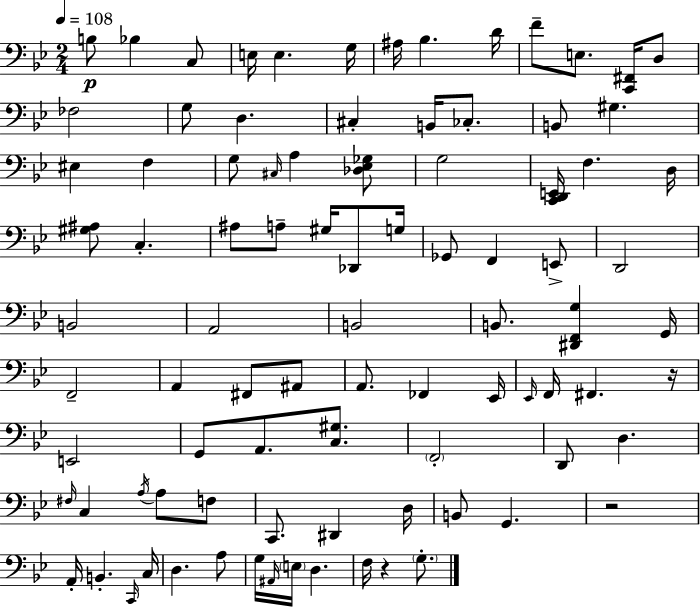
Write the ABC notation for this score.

X:1
T:
M:2/4
L:1/8
Q:1/4=108
K:Bb clef=bass
!p!=B, _B,2 C, | =E,/2 =E,3 G,/2 | ^A,/2 B,3 D/2 | !tenuto!F =E,3/2 [C,,^F,,]/2 D, |
_F,4 | G, D,3 | .^C,2 =B,,/2 ._C,3/2 | =B,, ^G,3 |
^E,2 F,2 | G, {^C,/2} A,2 [_D,E,_G,] | G,4 | [C,,D,,=E,,]/2 F,3 D,/2 |
[^G,^A,] .C,3 | ^A, !tenuto!=A, ^G,/2 _D,, =G,/2 | _G,, F,,2 !accent!=E,, | D,,4 |
=B,,4 | A,,4 | =B,,4 | =B,,3/2 [^D,,F,,G,]2 G,,/2 |
!tenuto!F,,4 | A,,2 ^F,, ^A,, | A,,3/2 _F,,2 E,,/2 | {E,,/2} F,,/2 ^F,,3 z/2 |
=E,,4 | G,, A,,3/2 [C,^G,]3/2 | .F,,4 | D,, D,3 |
{^F,/2} C,2 {/A,/2} A, =F, | C,,3/2 ^D,,2 =D,/2 | =B,, G,,3 | z4 |
.A,,/2 .=B,,3 {C,,/2} C,/2 | D,3 A, | G,/2 {^A,,/2} =E,/2 D,3 | F,/2 z2 .G,3/2 |]